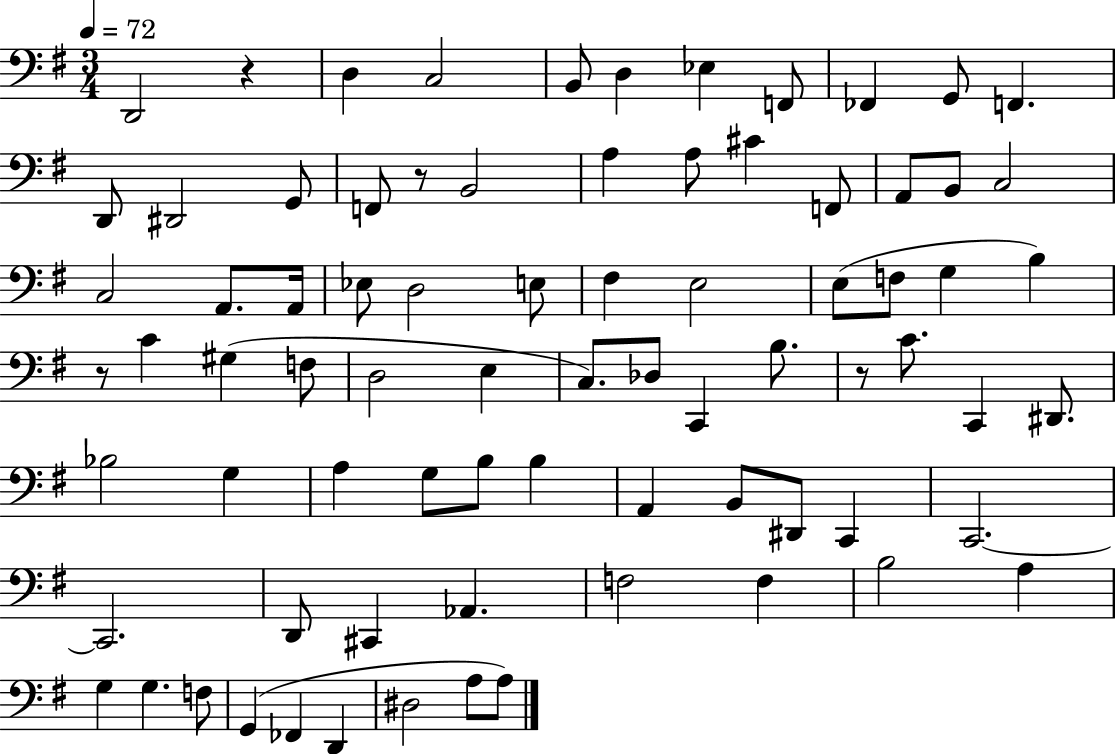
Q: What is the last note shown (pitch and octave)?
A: A3